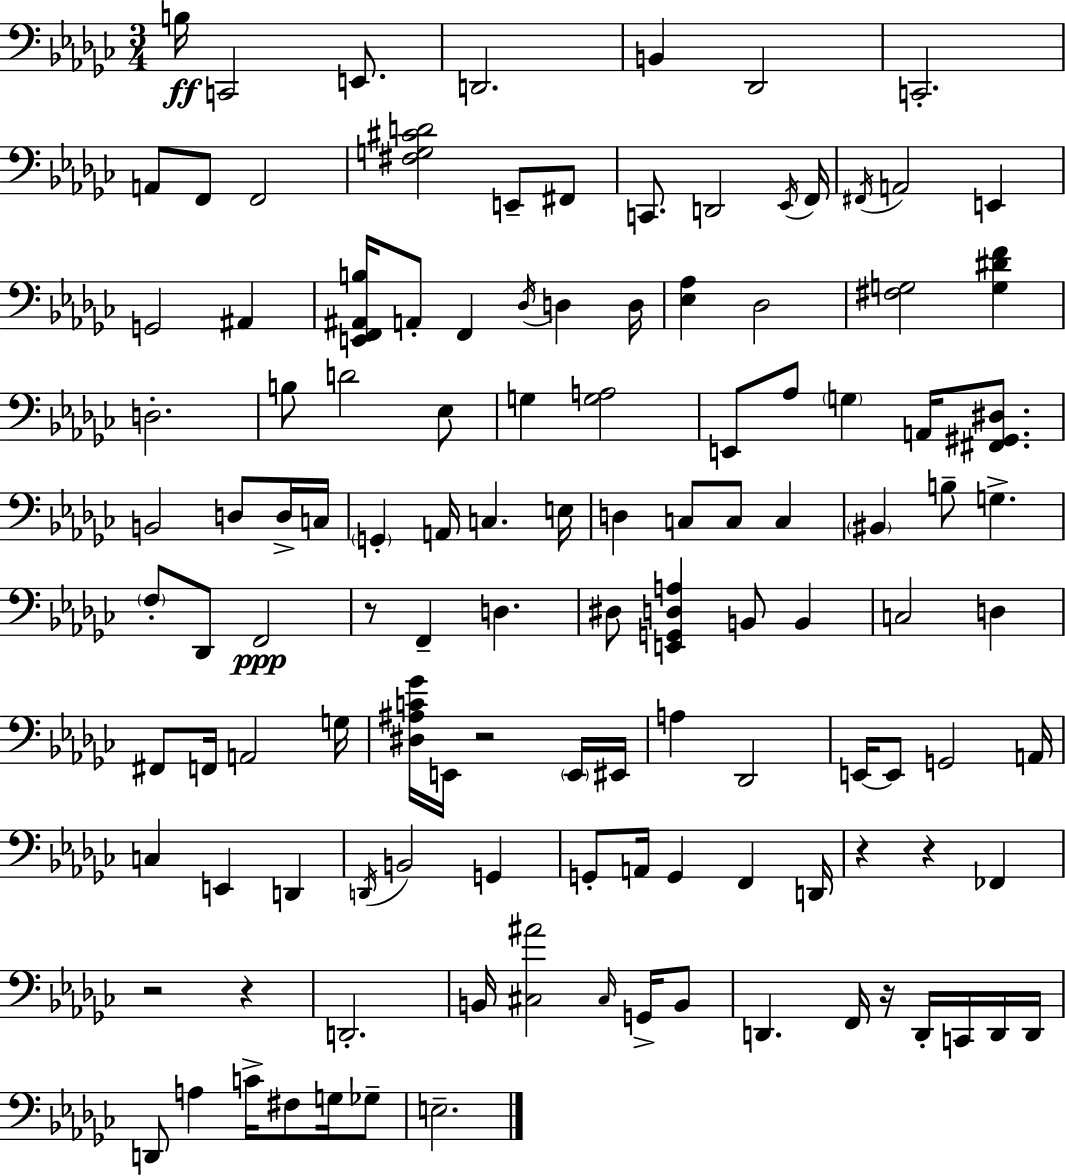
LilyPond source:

{
  \clef bass
  \numericTimeSignature
  \time 3/4
  \key ees \minor
  b16\ff c,2 e,8. | d,2. | b,4 des,2 | c,2.-. | \break a,8 f,8 f,2 | <fis g cis' d'>2 e,8-- fis,8 | c,8. d,2 \acciaccatura { ees,16 } f,16 | \acciaccatura { fis,16 } a,2 e,4 | \break g,2 ais,4 | <e, f, ais, b>16 a,8-. f,4 \acciaccatura { des16 } d4 d16 | <ees aes>4 des2 | <fis g>2 <g dis' f'>4 | \break d2.-. | b8 d'2 ees8 | g4 <g a>2 | e,8 aes8 \parenthesize g4 a,16 <fis, gis, dis>8. | \break b,2 d8 d16-> c16 | \parenthesize g,4-. a,16 c4. e16 | d4 c8 c8 c4 | \parenthesize bis,4 b8-- g4.-> | \break \parenthesize f8-. des,8 f,2\ppp | r8 f,4-- d4. | dis8 <e, g, d a>4 b,8 b,4 | c2 d4 | \break fis,8 f,16 a,2 g16 | <dis ais c' ges'>16 e,16 r2 \parenthesize e,16 eis,16 | a4 des,2 | e,16~ e,8 g,2 a,16 | \break c4 e,4 d,4 | \acciaccatura { d,16 } b,2 g,4 | g,8-. a,16 g,4 f,4 d,16 | r4 r4 fes,4 | \break r2 r4 | d,2.-. | b,16 <cis ais'>2 \grace { cis16 } g,16-> b,8 | d,4. f,16 r16 d,16-. c,16 d,16 d,16 | \break d,8 a4 c'16-> fis8 g16 ges8-- | e2.-- | \bar "|."
}